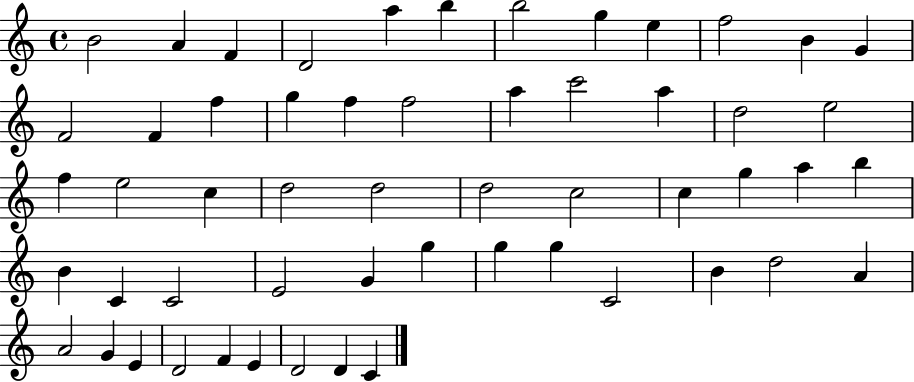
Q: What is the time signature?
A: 4/4